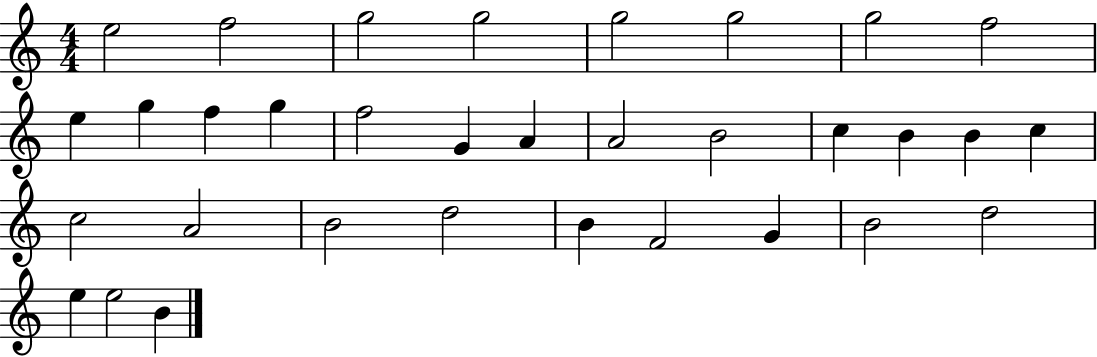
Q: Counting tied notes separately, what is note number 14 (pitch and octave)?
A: G4